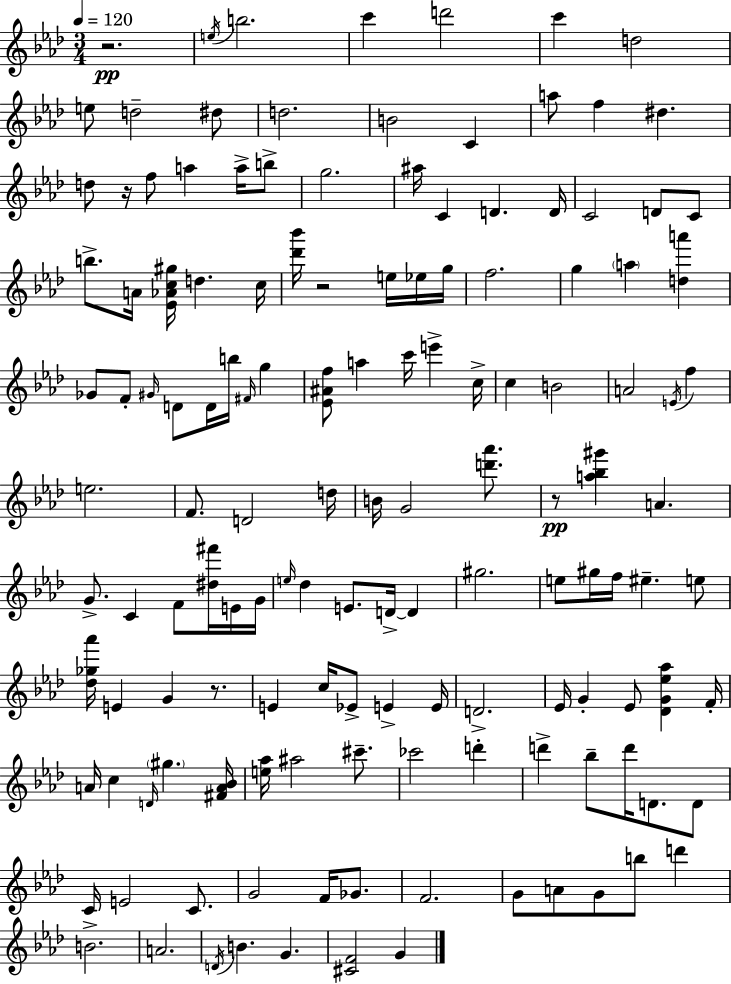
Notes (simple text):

R/h. {E5/s} B5/h. C6/q D6/h C6/q D5/h E5/e D5/h D#5/e D5/h. B4/h C4/q A5/e F5/q D#5/q. D5/e R/s F5/e A5/q A5/s B5/e G5/h. A#5/s C4/q D4/q. D4/s C4/h D4/e C4/e B5/e. A4/s [Eb4,Ab4,C5,G#5]/s D5/q. C5/s [Db6,Bb6]/s R/h E5/s Eb5/s G5/s F5/h. G5/q A5/q [D5,A6]/q Gb4/e F4/e {G#4/s} D4/e D4/s B5/s {F#4/s} G5/q [Eb4,A#4,F5]/e A5/q C6/s E6/q C5/s C5/q B4/h A4/h {E4/s} F5/q E5/h. F4/e. D4/h D5/s B4/s G4/h [D6,Ab6]/e. R/e [A5,Bb5,G#6]/q A4/q. G4/e. C4/q F4/e [D#5,F#6]/s E4/s G4/s {E5/s} Db5/q E4/e. D4/s D4/q G#5/h. E5/e G#5/s F5/s E#5/q. E5/e [Db5,Gb5,Ab6]/s E4/q G4/q R/e. E4/q C5/s Eb4/e E4/q E4/s D4/h. Eb4/s G4/q Eb4/e [Db4,G4,Eb5,Ab5]/q F4/s A4/s C5/q {D4/s} G#5/q. [F#4,A4,Bb4]/s [E5,Ab5]/s A#5/h C#6/e. Cb6/h D6/q D6/q Bb5/e D6/s D4/e. D4/e C4/s E4/h C4/e. G4/h F4/s Gb4/e. F4/h. G4/e A4/e G4/e B5/e D6/q B4/h. A4/h. {D4/s} B4/q. G4/q. [C#4,F4]/h G4/q